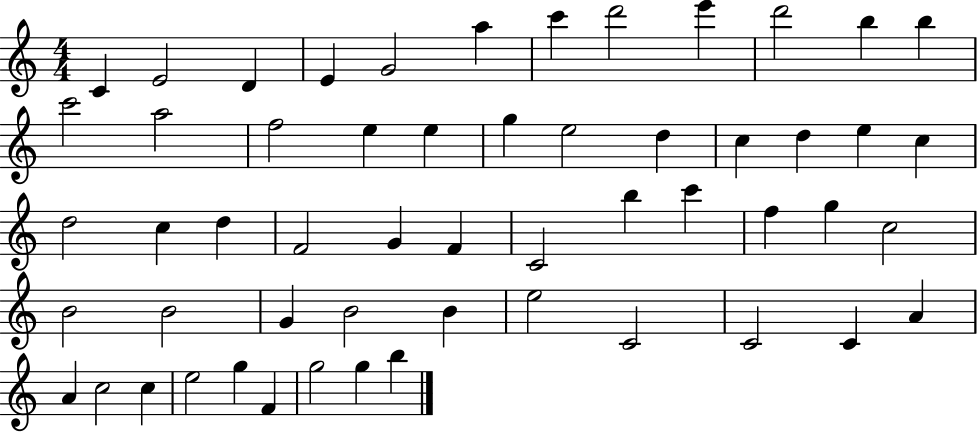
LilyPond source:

{
  \clef treble
  \numericTimeSignature
  \time 4/4
  \key c \major
  c'4 e'2 d'4 | e'4 g'2 a''4 | c'''4 d'''2 e'''4 | d'''2 b''4 b''4 | \break c'''2 a''2 | f''2 e''4 e''4 | g''4 e''2 d''4 | c''4 d''4 e''4 c''4 | \break d''2 c''4 d''4 | f'2 g'4 f'4 | c'2 b''4 c'''4 | f''4 g''4 c''2 | \break b'2 b'2 | g'4 b'2 b'4 | e''2 c'2 | c'2 c'4 a'4 | \break a'4 c''2 c''4 | e''2 g''4 f'4 | g''2 g''4 b''4 | \bar "|."
}